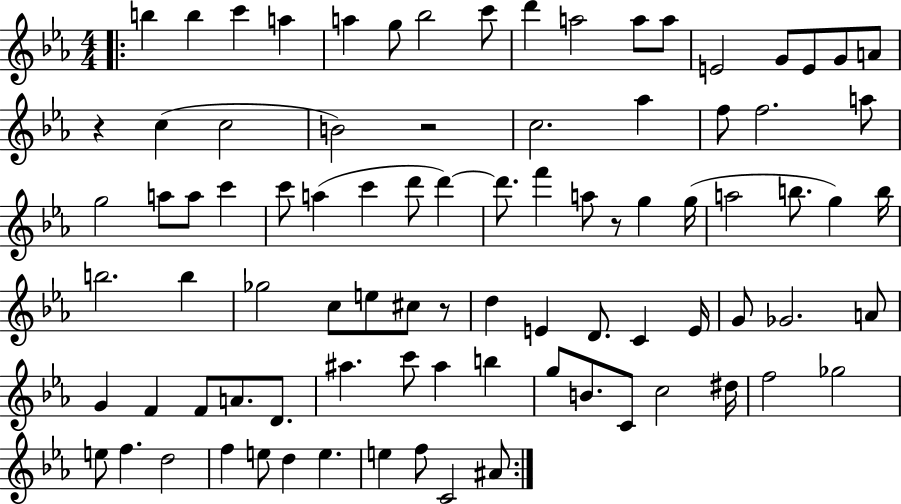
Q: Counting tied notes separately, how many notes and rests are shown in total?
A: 88